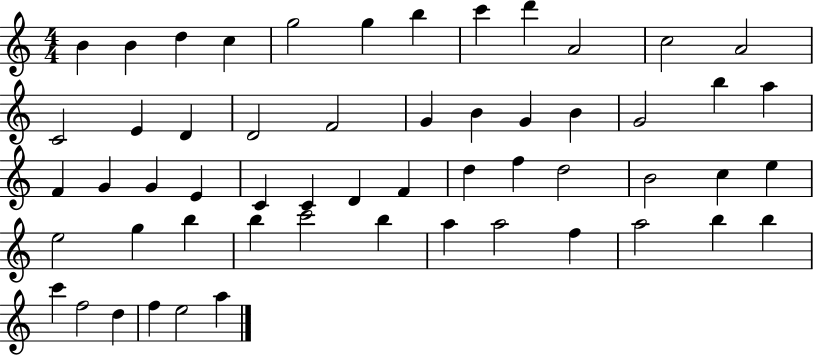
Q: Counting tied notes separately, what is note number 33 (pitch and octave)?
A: D5